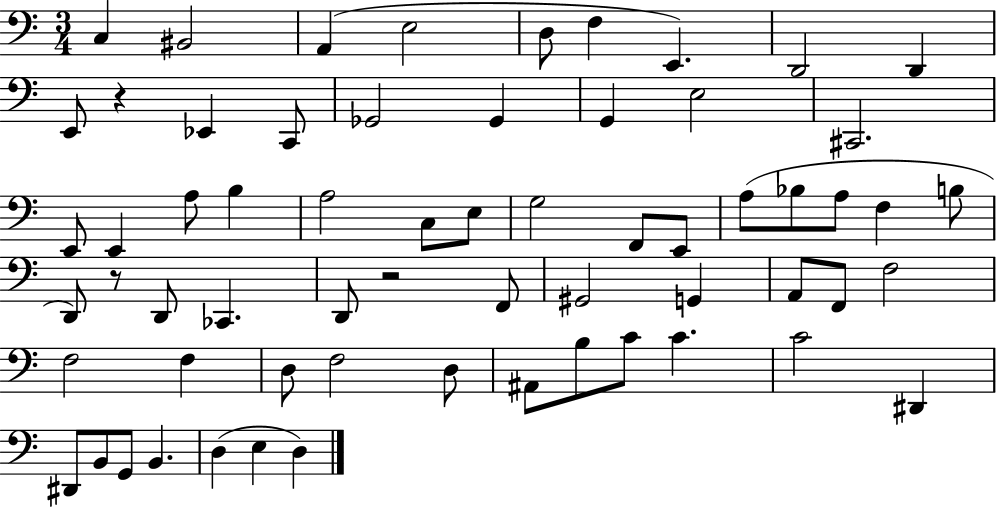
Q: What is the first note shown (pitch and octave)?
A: C3